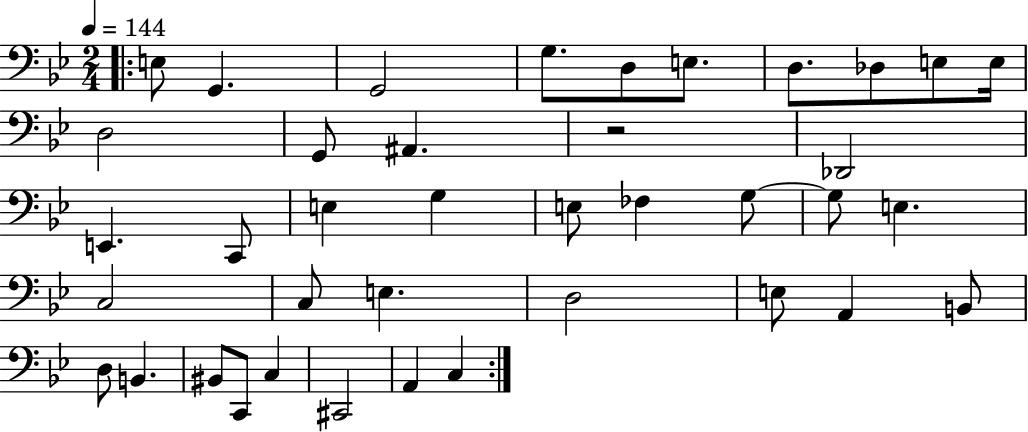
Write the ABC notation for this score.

X:1
T:
M:2/4
L:1/8
Q:1/4=144
K:Bb clef=bass
|: =E, G,,3 | G,,4 | G,3/2 D, =E,3/2 | D,3/2 _D, =E, =E,/2 |
D,4 | G,, ^A,,3 | z4 | _D,,4 |
=E,,3 C,, | =E,2 G,2 | =E, _F,2 G,- | G, =E,3 |
C,4 | C, =E,3 | D,4 | =E, A,,2 =B,, |
D, =B,,3 | ^B,, C,, C,2 | ^C,,4 | A,,2 C,2 :|